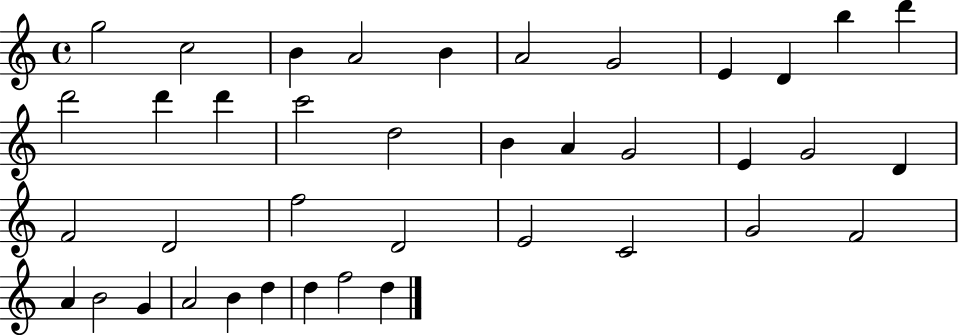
G5/h C5/h B4/q A4/h B4/q A4/h G4/h E4/q D4/q B5/q D6/q D6/h D6/q D6/q C6/h D5/h B4/q A4/q G4/h E4/q G4/h D4/q F4/h D4/h F5/h D4/h E4/h C4/h G4/h F4/h A4/q B4/h G4/q A4/h B4/q D5/q D5/q F5/h D5/q